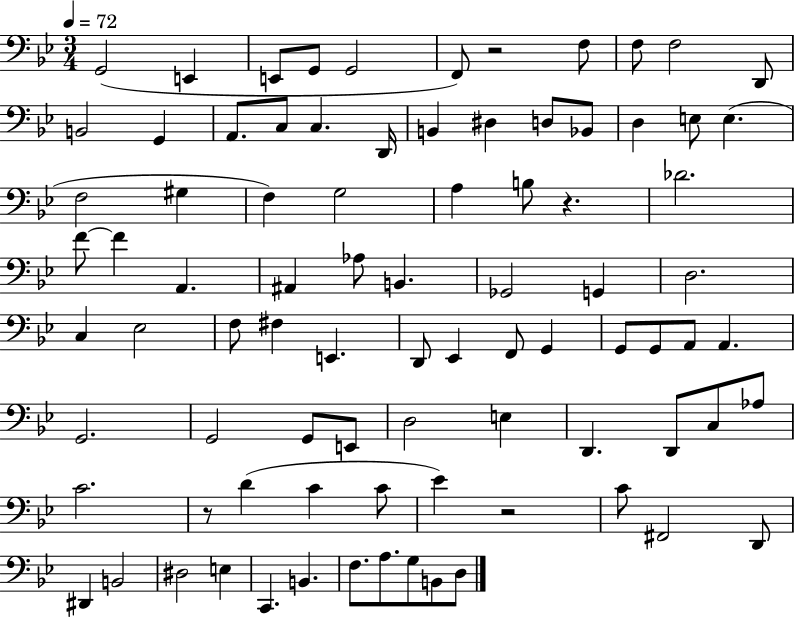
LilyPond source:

{
  \clef bass
  \numericTimeSignature
  \time 3/4
  \key bes \major
  \tempo 4 = 72
  g,2( e,4 | e,8 g,8 g,2 | f,8) r2 f8 | f8 f2 d,8 | \break b,2 g,4 | a,8. c8 c4. d,16 | b,4 dis4 d8 bes,8 | d4 e8 e4.( | \break f2 gis4 | f4) g2 | a4 b8 r4. | des'2. | \break f'8~ f'4 a,4. | ais,4 aes8 b,4. | ges,2 g,4 | d2. | \break c4 ees2 | f8 fis4 e,4. | d,8 ees,4 f,8 g,4 | g,8 g,8 a,8 a,4. | \break g,2. | g,2 g,8 e,8 | d2 e4 | d,4. d,8 c8 aes8 | \break c'2. | r8 d'4( c'4 c'8 | ees'4) r2 | c'8 fis,2 d,8 | \break dis,4 b,2 | dis2 e4 | c,4. b,4. | f8. a8. g8 b,8 d8 | \break \bar "|."
}